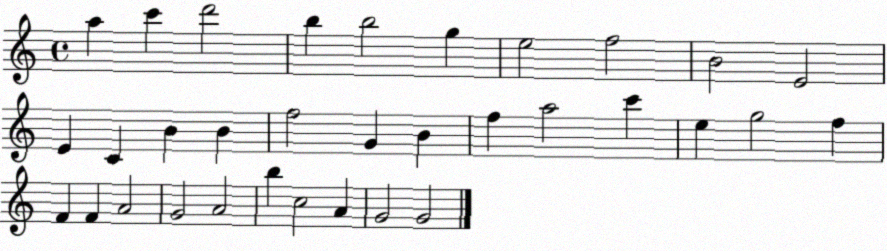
X:1
T:
M:C
L:1/8
K:C
a2 c'2 d'4 | b2 b4 g2 | e4 f4 | B4 E4 |
E2 C2 B2 B2 | f4 G2 B2 | f2 a4 c'2 | e2 g4 f2 |
F2 F2 A4 | G4 A4 | b2 c4 A2 | G4 G4 |]